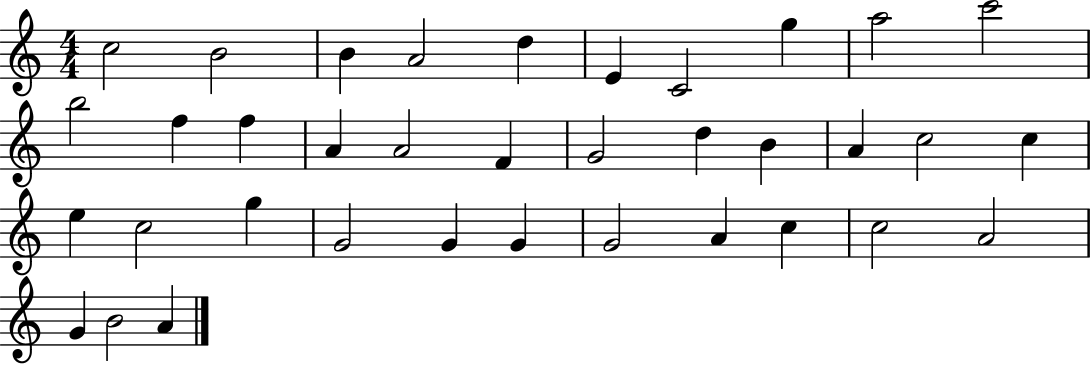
C5/h B4/h B4/q A4/h D5/q E4/q C4/h G5/q A5/h C6/h B5/h F5/q F5/q A4/q A4/h F4/q G4/h D5/q B4/q A4/q C5/h C5/q E5/q C5/h G5/q G4/h G4/q G4/q G4/h A4/q C5/q C5/h A4/h G4/q B4/h A4/q